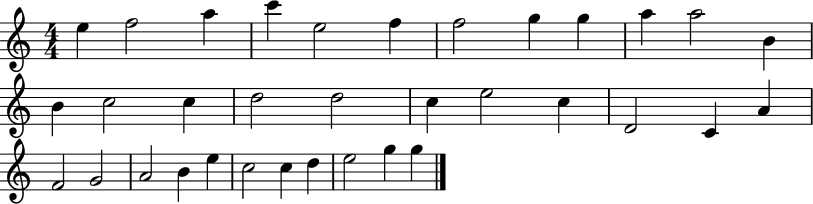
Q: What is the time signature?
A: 4/4